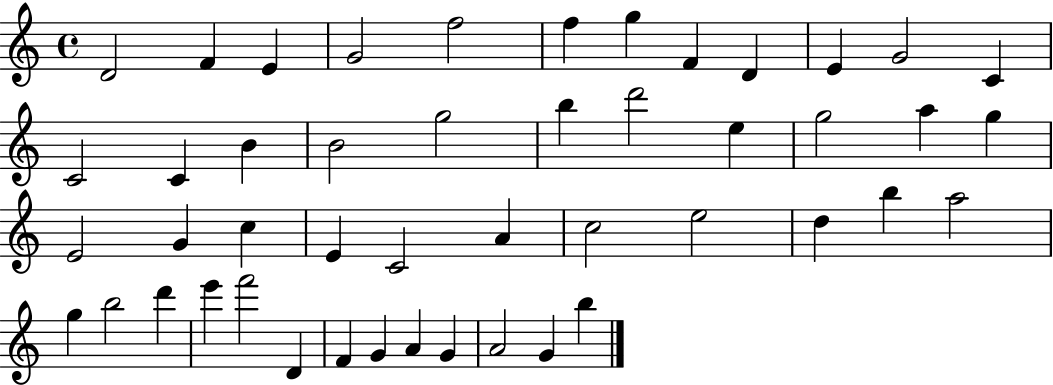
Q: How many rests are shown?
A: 0